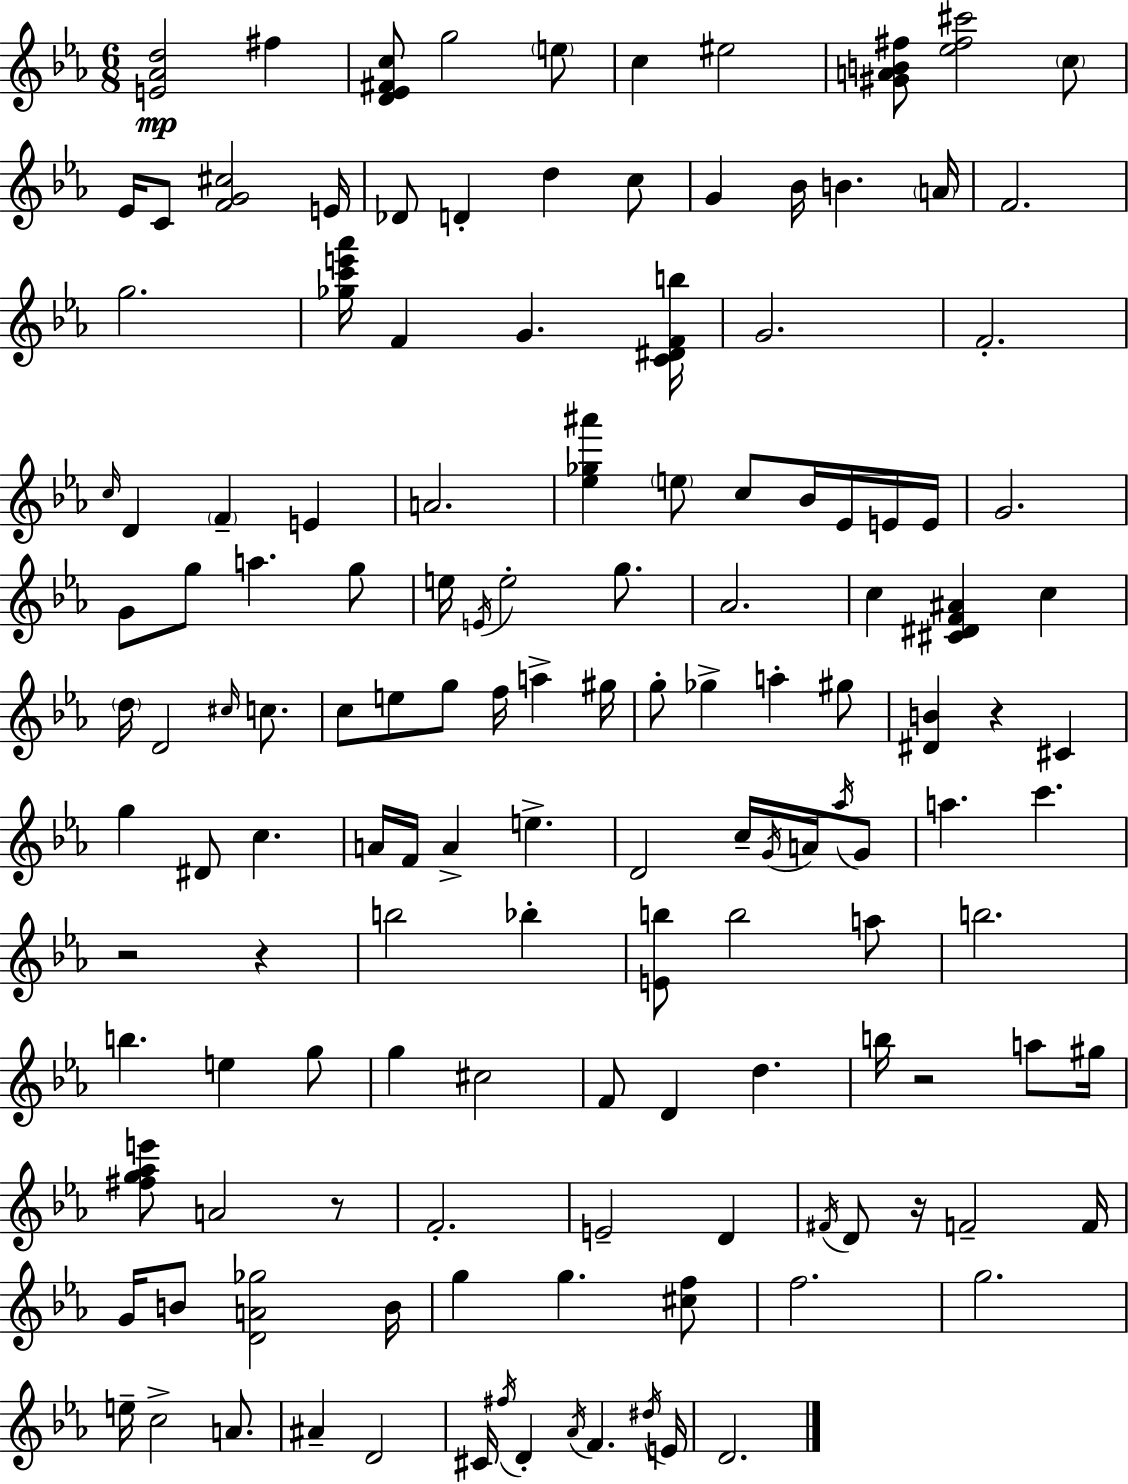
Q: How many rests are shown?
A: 6